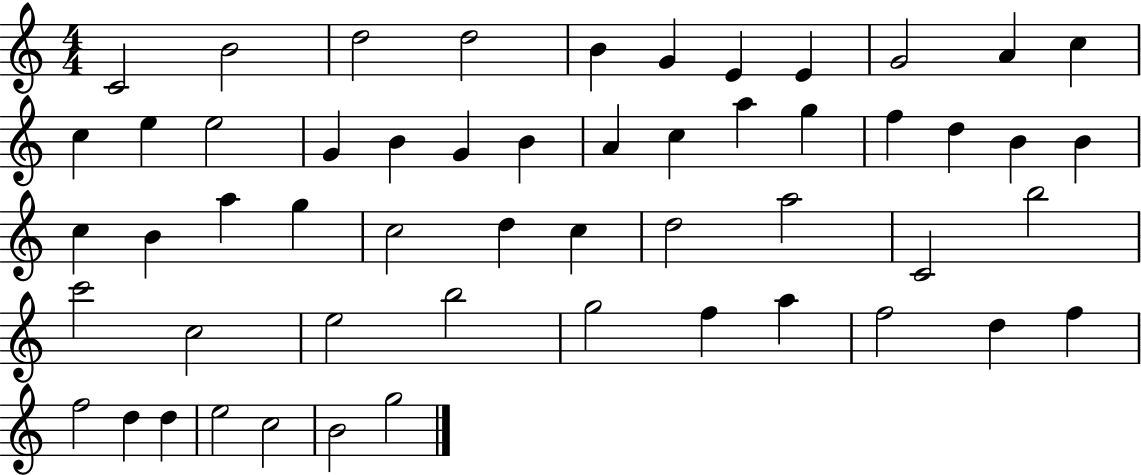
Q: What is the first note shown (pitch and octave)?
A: C4